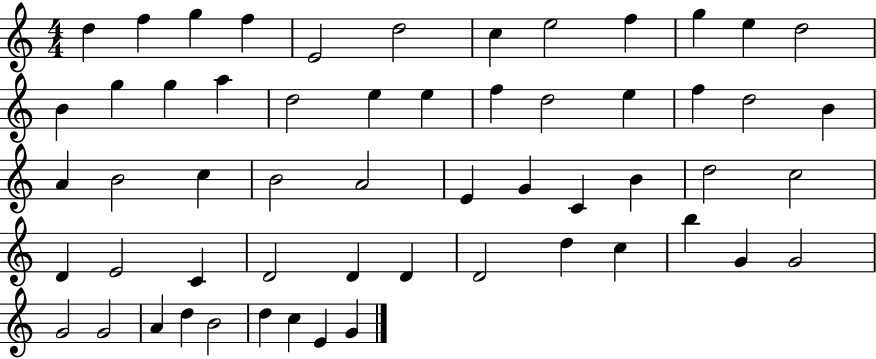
{
  \clef treble
  \numericTimeSignature
  \time 4/4
  \key c \major
  d''4 f''4 g''4 f''4 | e'2 d''2 | c''4 e''2 f''4 | g''4 e''4 d''2 | \break b'4 g''4 g''4 a''4 | d''2 e''4 e''4 | f''4 d''2 e''4 | f''4 d''2 b'4 | \break a'4 b'2 c''4 | b'2 a'2 | e'4 g'4 c'4 b'4 | d''2 c''2 | \break d'4 e'2 c'4 | d'2 d'4 d'4 | d'2 d''4 c''4 | b''4 g'4 g'2 | \break g'2 g'2 | a'4 d''4 b'2 | d''4 c''4 e'4 g'4 | \bar "|."
}